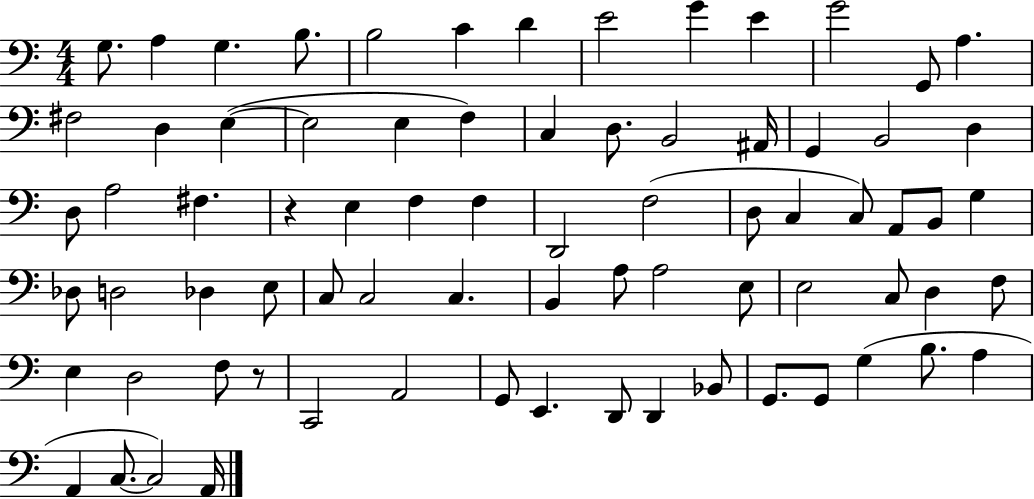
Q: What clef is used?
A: bass